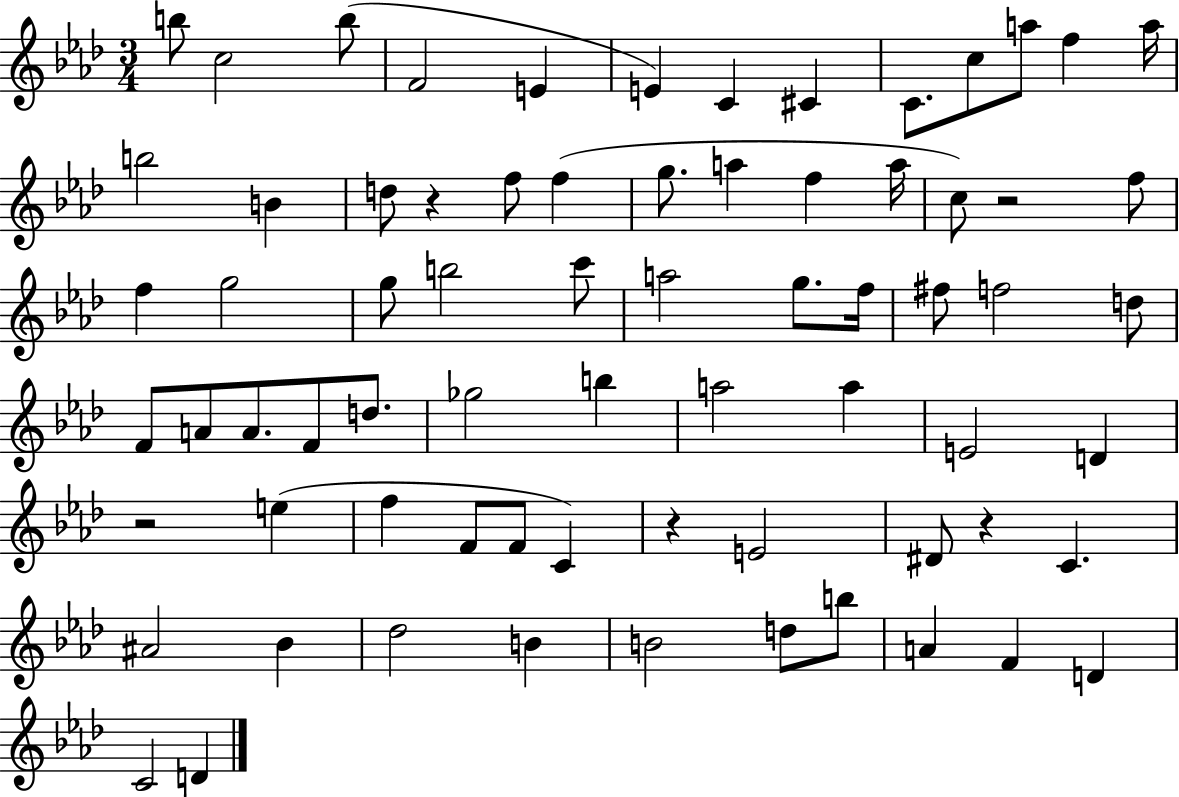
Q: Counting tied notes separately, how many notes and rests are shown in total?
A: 71